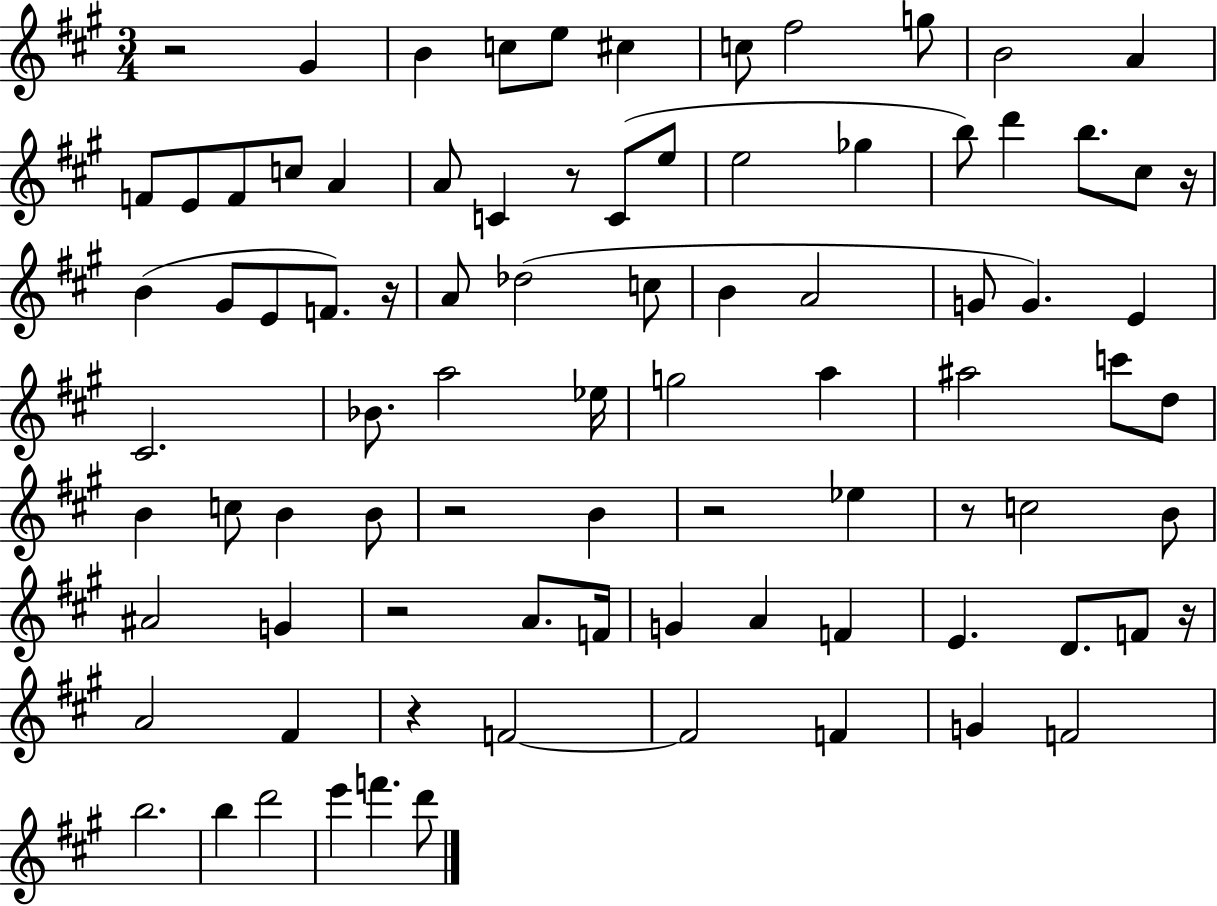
X:1
T:
M:3/4
L:1/8
K:A
z4 G2 | B2 =c e ^c2 | =c f4 =g | B4 A2 |
=F E =F =c A2 | A =C2 z (=C e | e4 _g2 | b) d'2 b3/2 c z/2 |
(B2 G E =F3/2) z/2 | A (_d4 =c | B2 A4 | =G =G3) E2 |
C6 | _B3/2 a4 _e/2 | =g4 a2 | ^a4 =c' d |
B2 =c B2 B | z4 B2 | z4 _e2 | z =c4 B |
^A4 =G2 | z4 A3/2 =F/2 | =G2 A2 =F2 | E3 D3/2 =F z/2 |
A4 F2 | z2 =F4- | =F4 =F2 | =G2 =F4 |
b6 | b2 d'4 | e'2 =f'3 d' |]